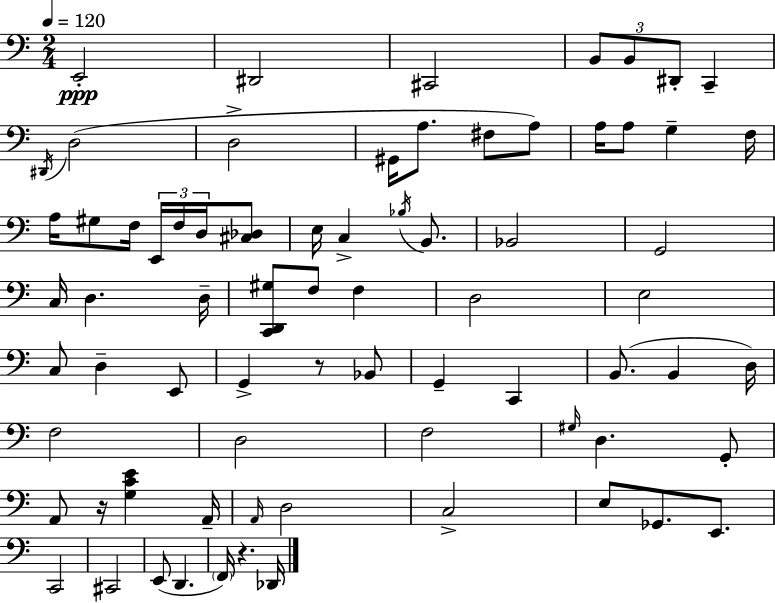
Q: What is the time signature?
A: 2/4